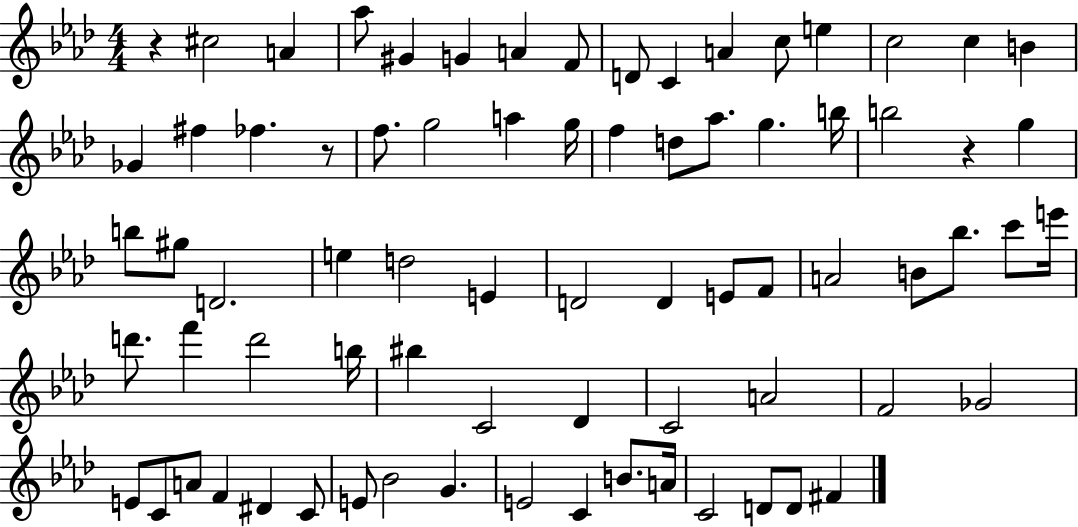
R/q C#5/h A4/q Ab5/e G#4/q G4/q A4/q F4/e D4/e C4/q A4/q C5/e E5/q C5/h C5/q B4/q Gb4/q F#5/q Fb5/q. R/e F5/e. G5/h A5/q G5/s F5/q D5/e Ab5/e. G5/q. B5/s B5/h R/q G5/q B5/e G#5/e D4/h. E5/q D5/h E4/q D4/h D4/q E4/e F4/e A4/h B4/e Bb5/e. C6/e E6/s D6/e. F6/q D6/h B5/s B#5/q C4/h Db4/q C4/h A4/h F4/h Gb4/h E4/e C4/e A4/e F4/q D#4/q C4/e E4/e Bb4/h G4/q. E4/h C4/q B4/e. A4/s C4/h D4/e D4/e F#4/q